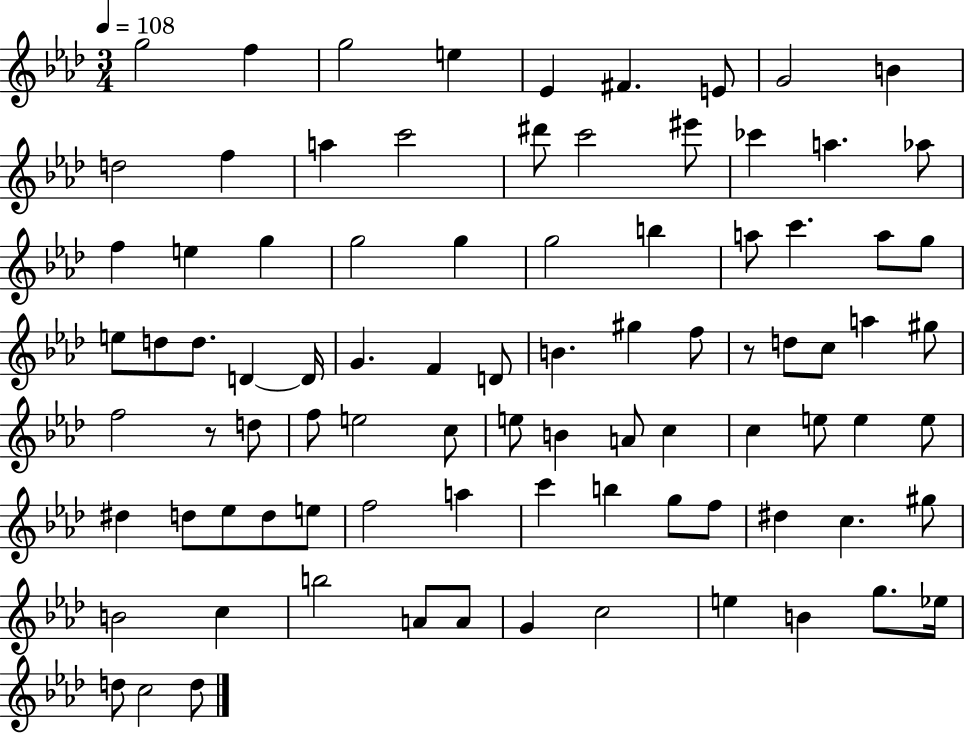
X:1
T:
M:3/4
L:1/8
Q:1/4=108
K:Ab
g4 f2 | g4 =e2 | E2 ^F3 =E | G4 =B2 |
=d4 f2 | =a2 c'4 | ^d' c'4 ^e' | _c'2 =a3 _a |
f2 =e2 g2 | g4 g2 | g4 =b2 | =a c'3 =a g |
=e =d =d3/2 =D2- =D/2 | G3 F2 =D | =B3 ^g2 f | z =d c =a2 ^g |
f4 z =d | f =e4 c | =e =B2 =A c2 | c2 =e =e2 =e |
^d2 =d e =d =e | f4 =a2 | c'2 =b2 g f | ^d2 c3 ^g |
=B4 c2 | =b4 =A =A | G2 c4 | =e2 =B2 g3/2 _e/2 |
=d c4 =d |]